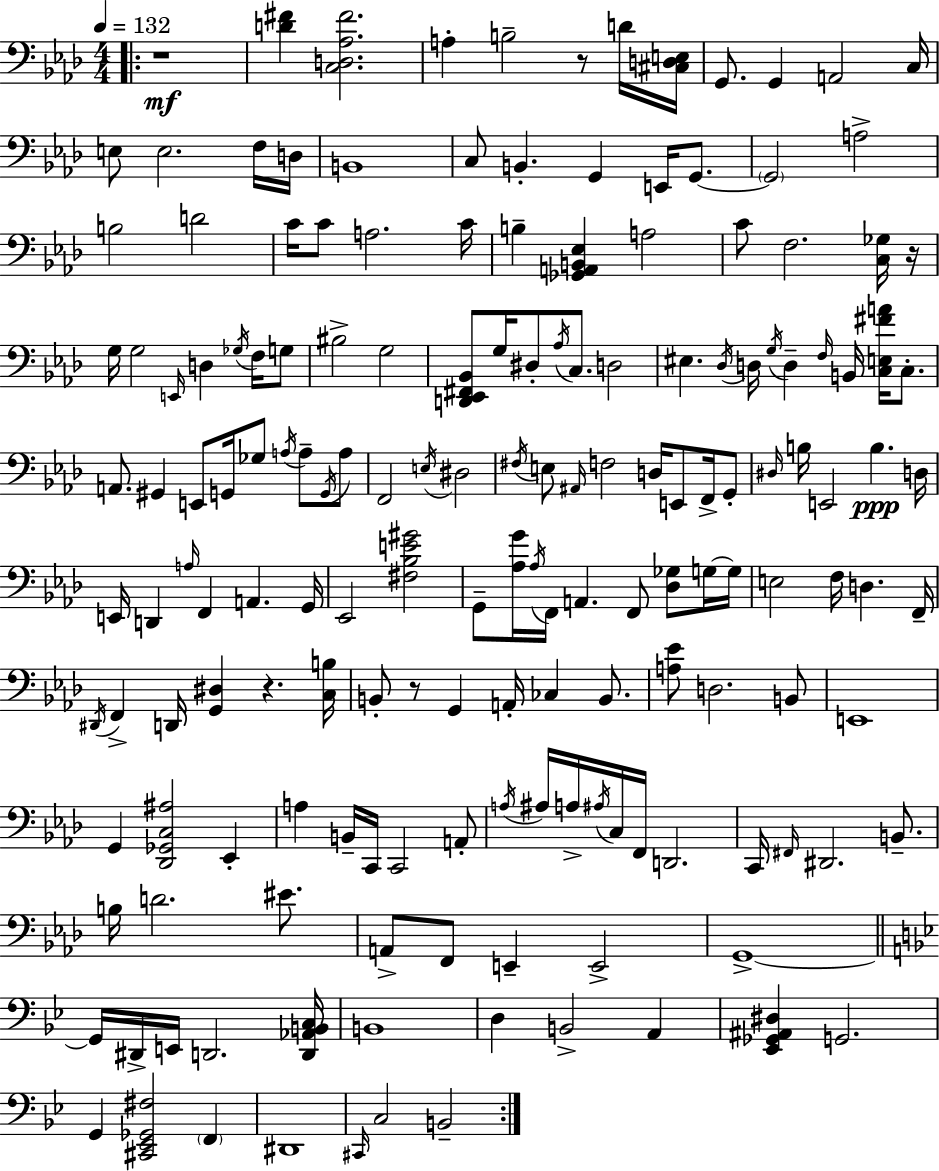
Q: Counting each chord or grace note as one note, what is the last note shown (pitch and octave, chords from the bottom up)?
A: B2